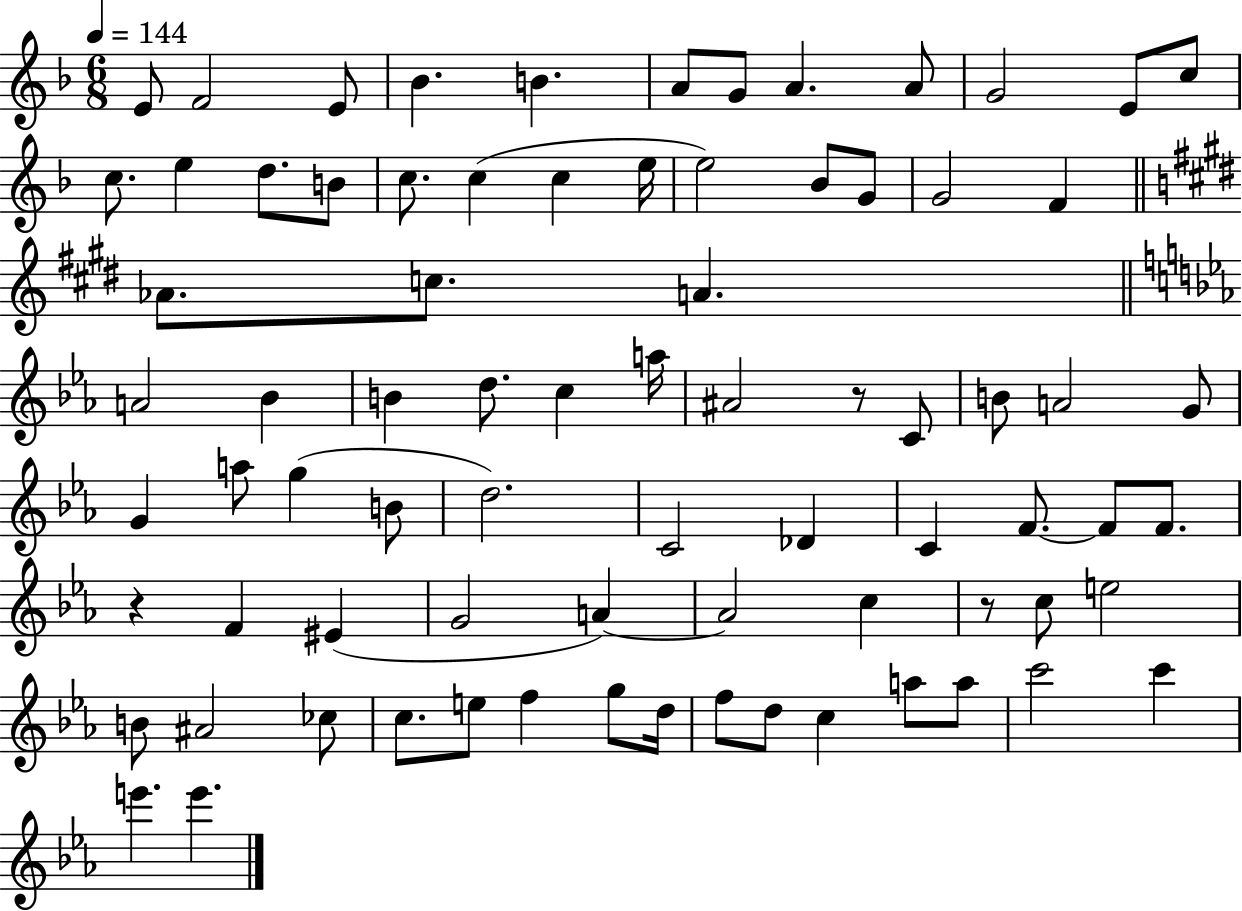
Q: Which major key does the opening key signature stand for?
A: F major